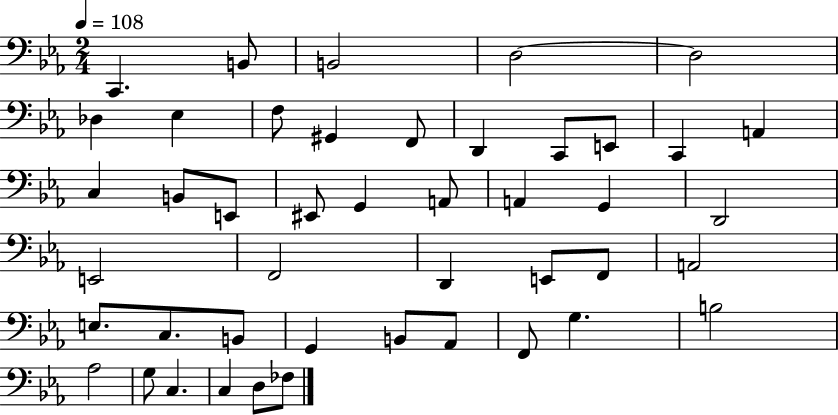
X:1
T:
M:2/4
L:1/8
Q:1/4=108
K:Eb clef=bass
C,,3 =B,, | =B,,4 | D,4- | D,4 |
_D,2 E,2 | F, ^G,,2 F,, | D,,2 C,, =E,, | C,,2 =A,,2 |
C,2 =B,, =E,, | ^E,, G,,2 =A,, | =A,,2 G,,2 | D,,4 |
=E,,4 | F,,4 | D,,2 =E,, F,, | =A,,4 |
=E,3/2 C,3/2 =B,, | G,,2 =B,, A,, | F,, G,3 | =B,4 |
A,4 | G, C,3 | C,2 D, _F, |]